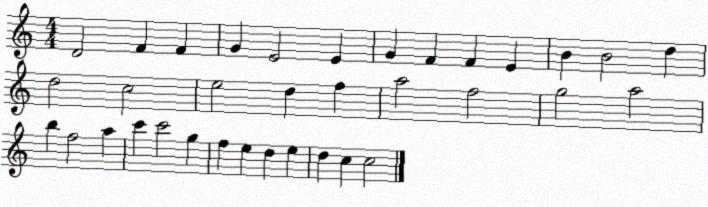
X:1
T:
M:4/4
L:1/8
K:C
D4 F2 F2 | G2 E4 E2 | G2 F2 F2 E2 | B2 B4 d2 |
d4 c4 | e4 d2 f2 | a4 f4 | g4 a4 |
b2 f4 a2 | c'2 c'4 g2 | f2 e2 d2 e2 | d2 c2 c4 |]